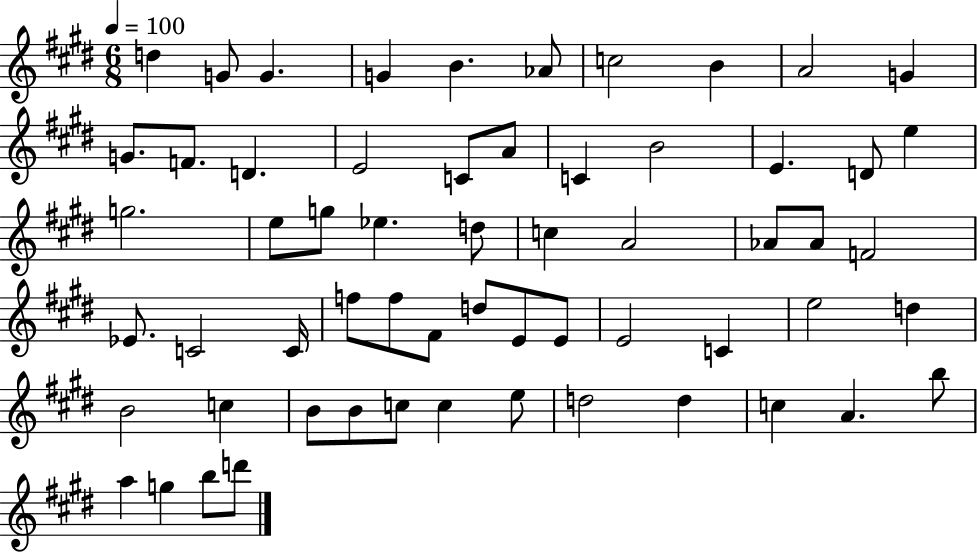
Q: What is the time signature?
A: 6/8